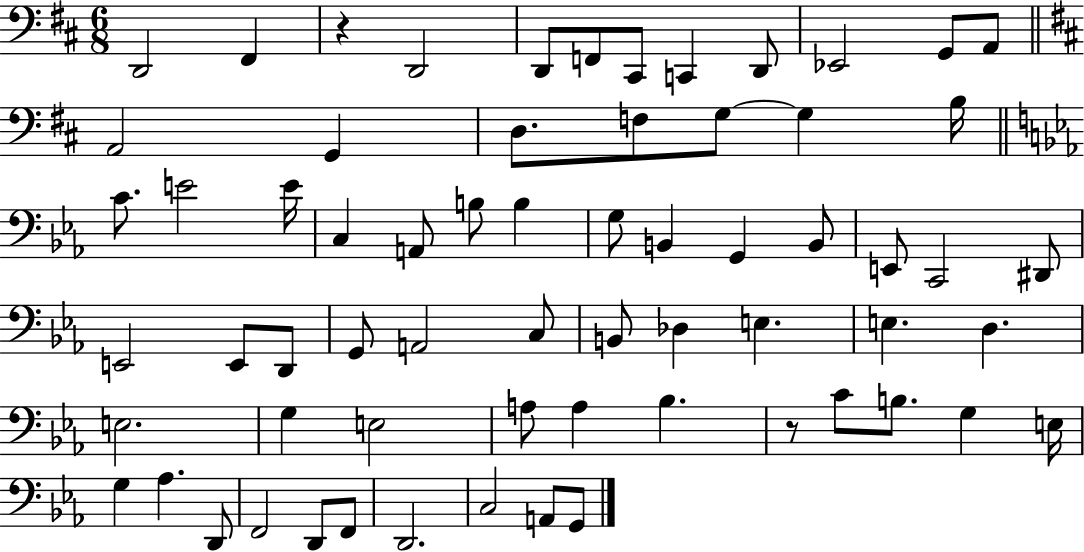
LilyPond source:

{
  \clef bass
  \numericTimeSignature
  \time 6/8
  \key d \major
  d,2 fis,4 | r4 d,2 | d,8 f,8 cis,8 c,4 d,8 | ees,2 g,8 a,8 | \break \bar "||" \break \key b \minor a,2 g,4 | d8. f8 g8~ g4 b16 | \bar "||" \break \key ees \major c'8. e'2 e'16 | c4 a,8 b8 b4 | g8 b,4 g,4 b,8 | e,8 c,2 dis,8 | \break e,2 e,8 d,8 | g,8 a,2 c8 | b,8 des4 e4. | e4. d4. | \break e2. | g4 e2 | a8 a4 bes4. | r8 c'8 b8. g4 e16 | \break g4 aes4. d,8 | f,2 d,8 f,8 | d,2. | c2 a,8 g,8 | \break \bar "|."
}